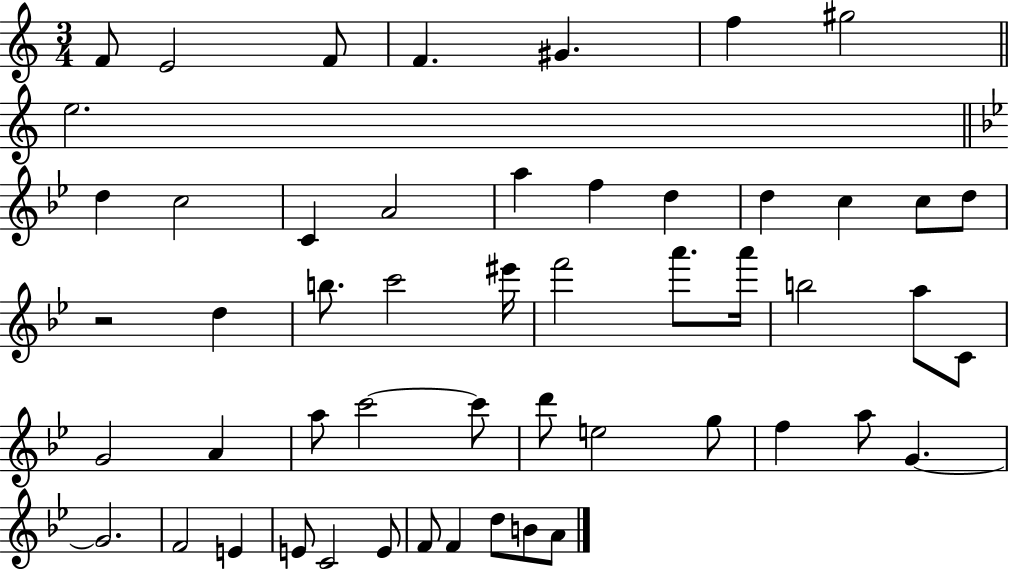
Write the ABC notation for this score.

X:1
T:
M:3/4
L:1/8
K:C
F E4 F | F3 ^G3 | f2 ^g4 ||
K:Am
e6 ||
K:Bb
d2 c4 | C2 A4 | a2 f2 d2 | d2 c2 c d |
z4 d2 | =b3/2 c'4 ^e'/2 | f'4 a'3/2 a'/2 | =b4 a C |
G4 A2 | a c'4- c' | d' =e4 g | f2 a G3- |
G6 | F4 =E2 | =E C4 =E | F F2 d =B A |]